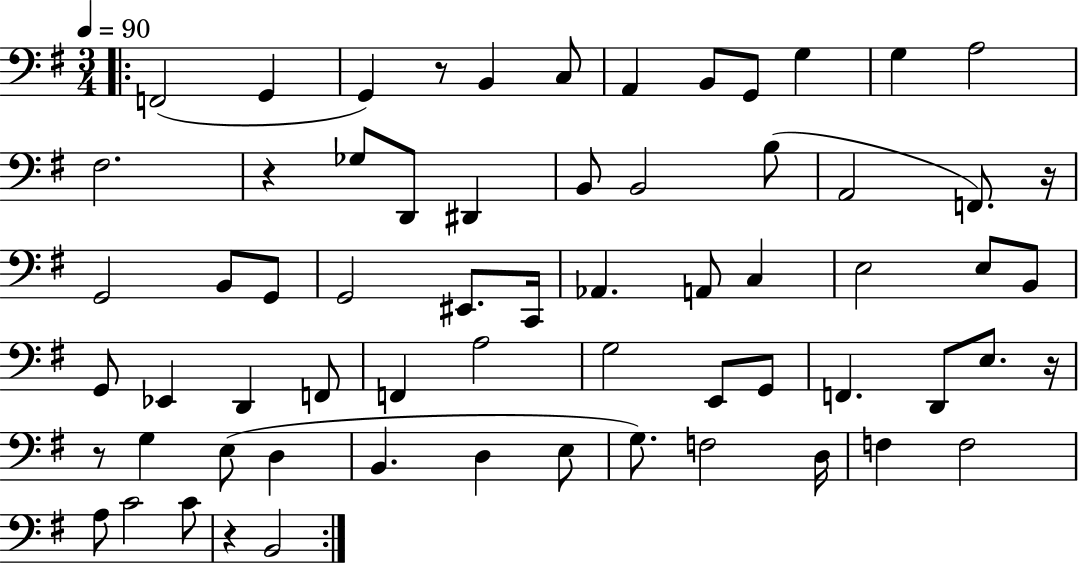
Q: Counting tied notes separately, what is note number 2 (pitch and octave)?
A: G2